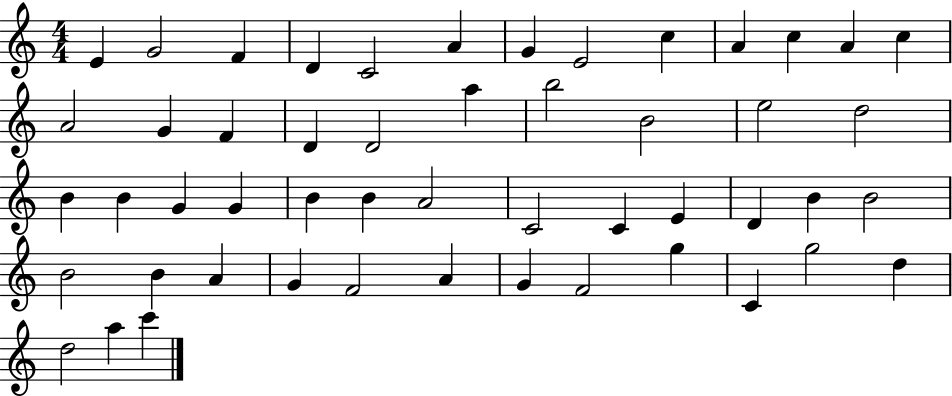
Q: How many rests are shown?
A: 0